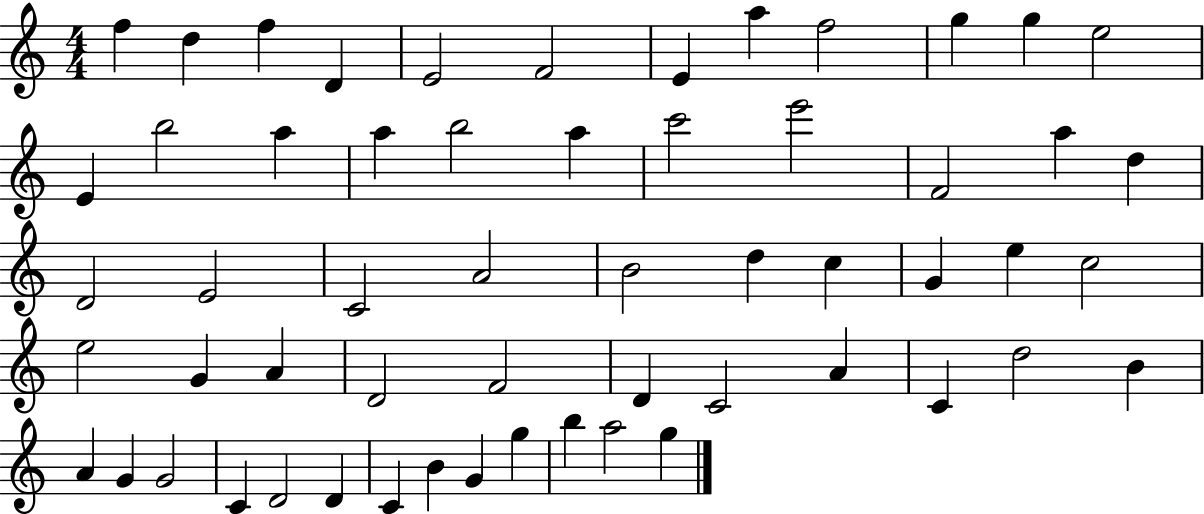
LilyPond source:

{
  \clef treble
  \numericTimeSignature
  \time 4/4
  \key c \major
  f''4 d''4 f''4 d'4 | e'2 f'2 | e'4 a''4 f''2 | g''4 g''4 e''2 | \break e'4 b''2 a''4 | a''4 b''2 a''4 | c'''2 e'''2 | f'2 a''4 d''4 | \break d'2 e'2 | c'2 a'2 | b'2 d''4 c''4 | g'4 e''4 c''2 | \break e''2 g'4 a'4 | d'2 f'2 | d'4 c'2 a'4 | c'4 d''2 b'4 | \break a'4 g'4 g'2 | c'4 d'2 d'4 | c'4 b'4 g'4 g''4 | b''4 a''2 g''4 | \break \bar "|."
}